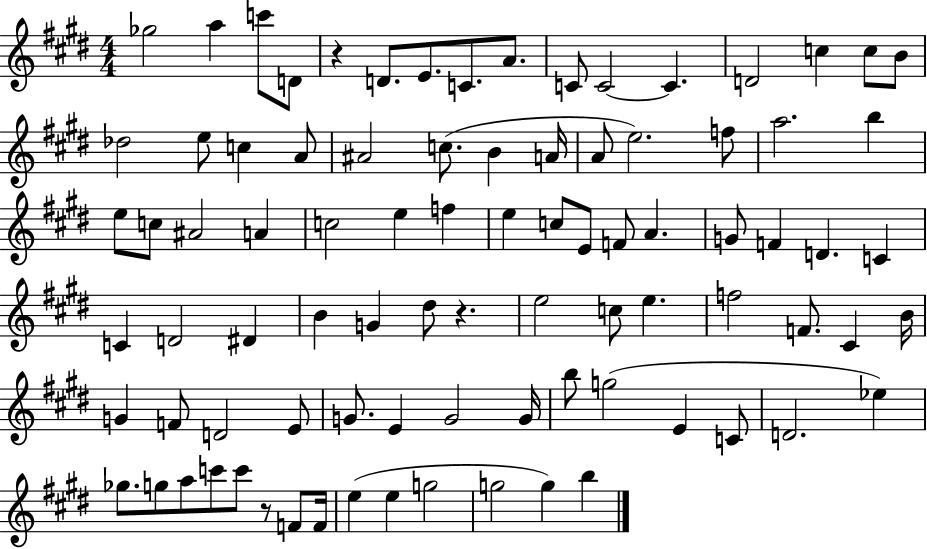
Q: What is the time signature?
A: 4/4